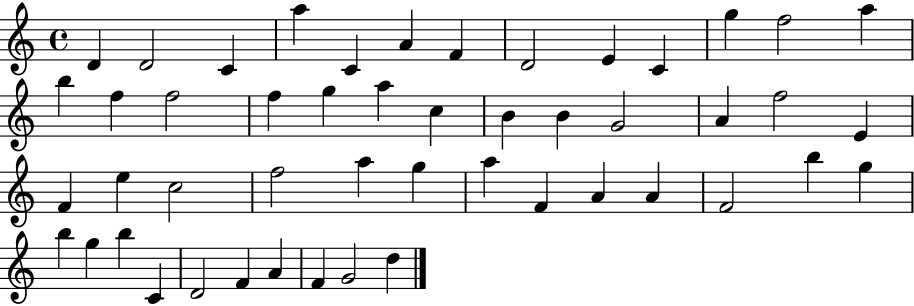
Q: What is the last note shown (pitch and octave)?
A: D5